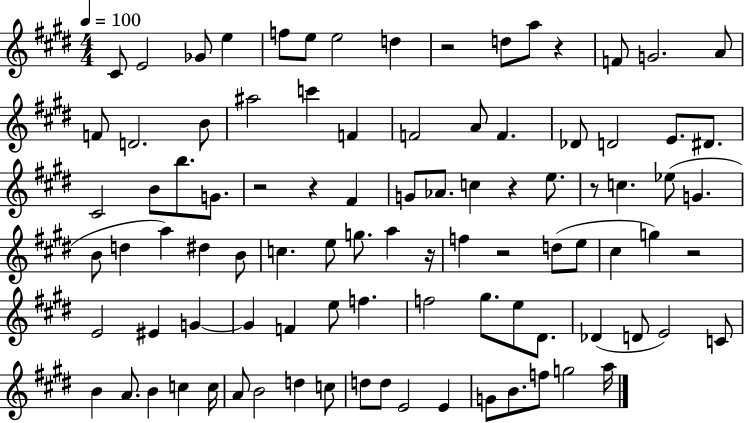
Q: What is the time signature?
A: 4/4